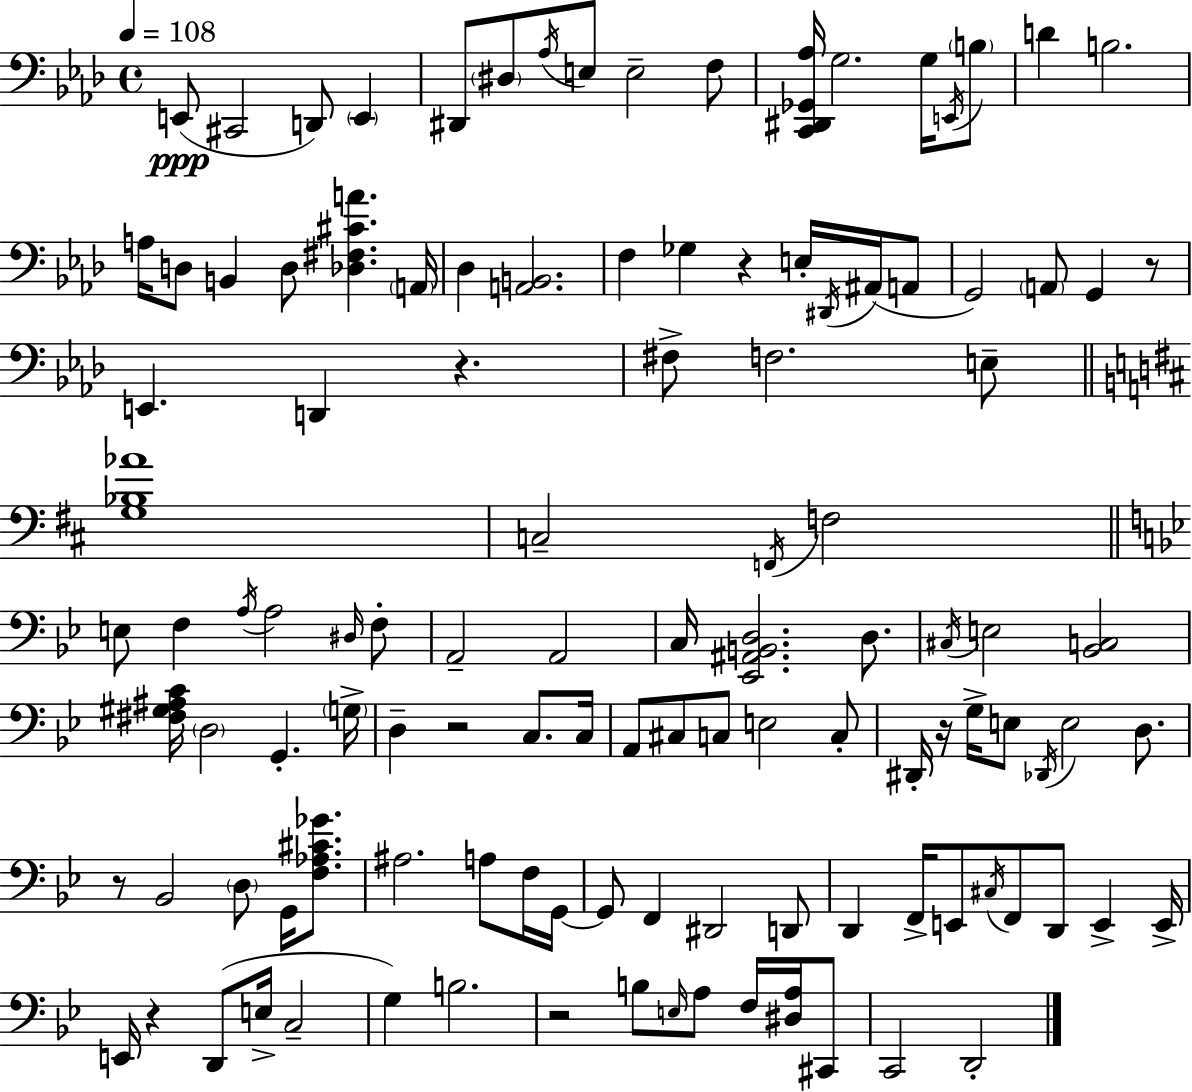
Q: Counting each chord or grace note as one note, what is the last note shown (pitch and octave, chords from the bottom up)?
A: D2